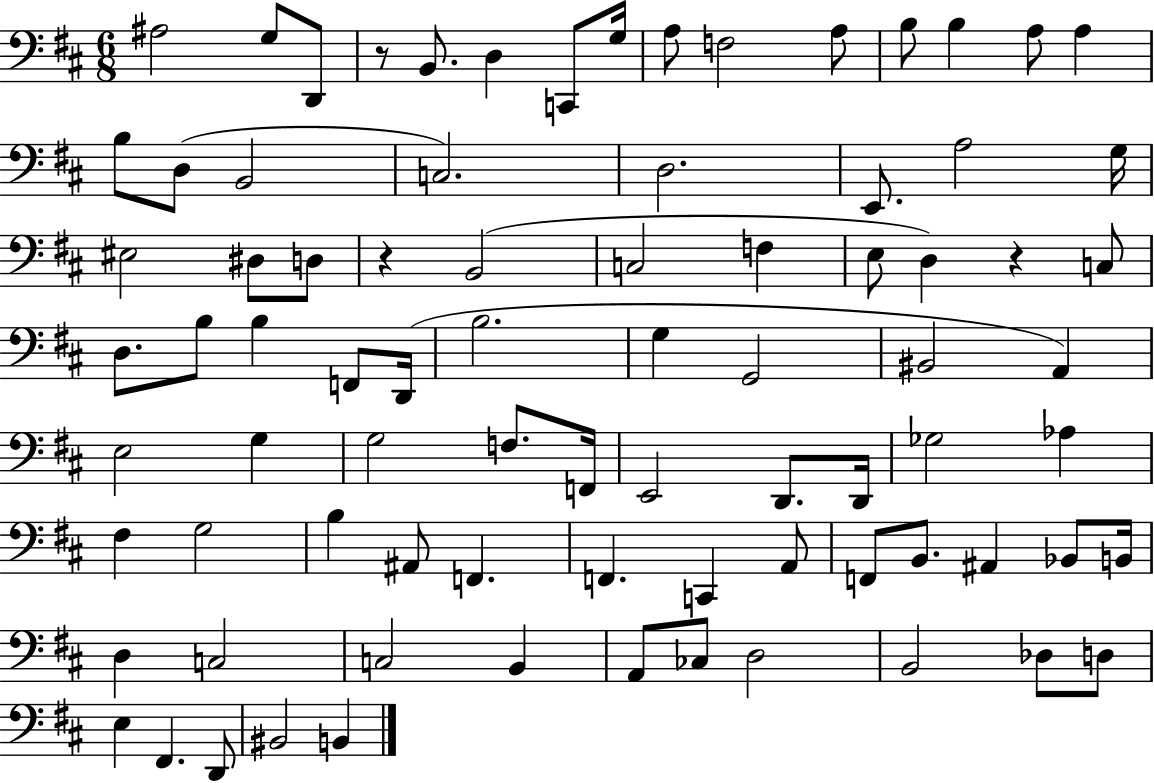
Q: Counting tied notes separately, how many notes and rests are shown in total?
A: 82